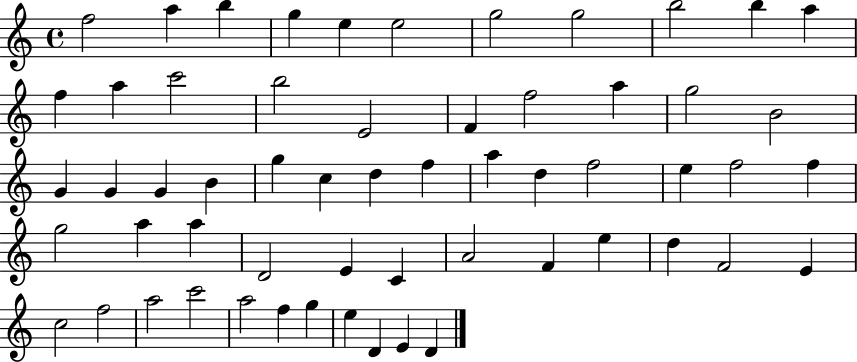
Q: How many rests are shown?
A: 0